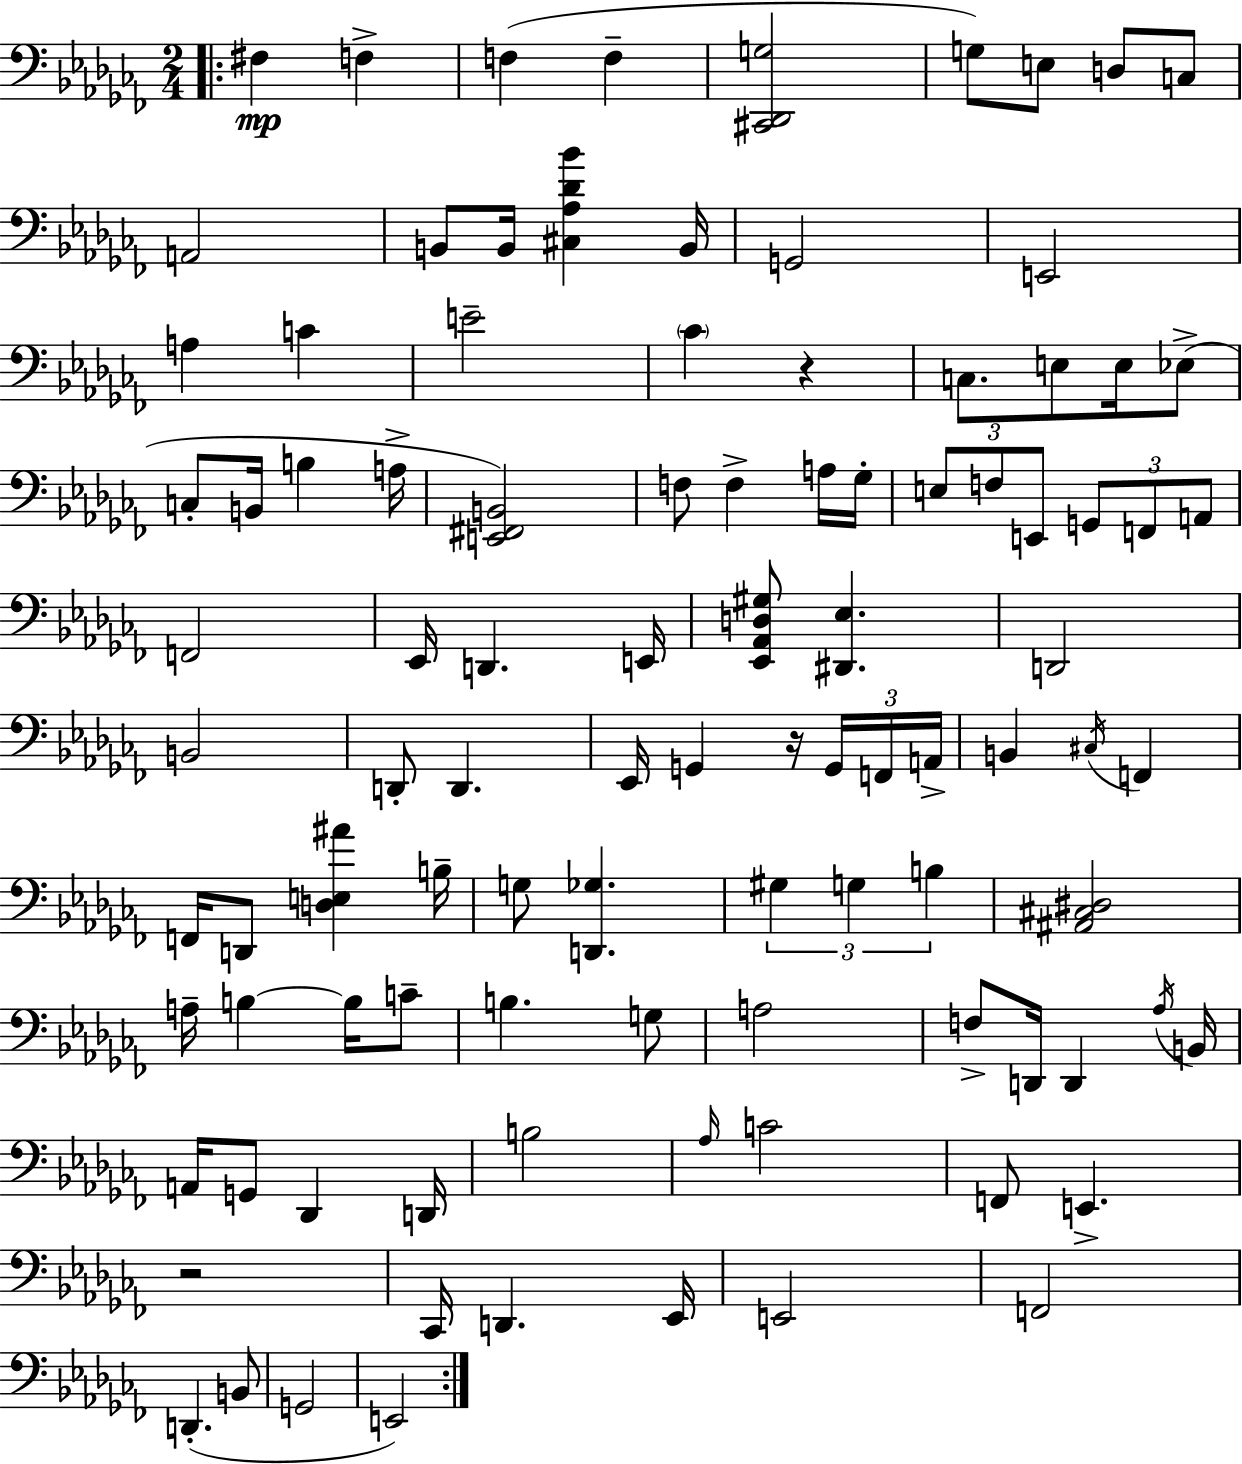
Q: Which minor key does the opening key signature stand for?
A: Ab minor